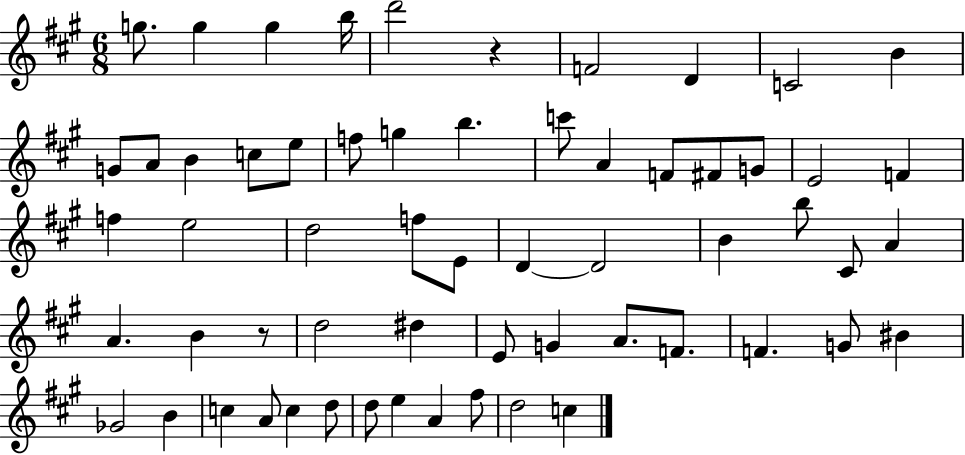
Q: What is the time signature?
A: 6/8